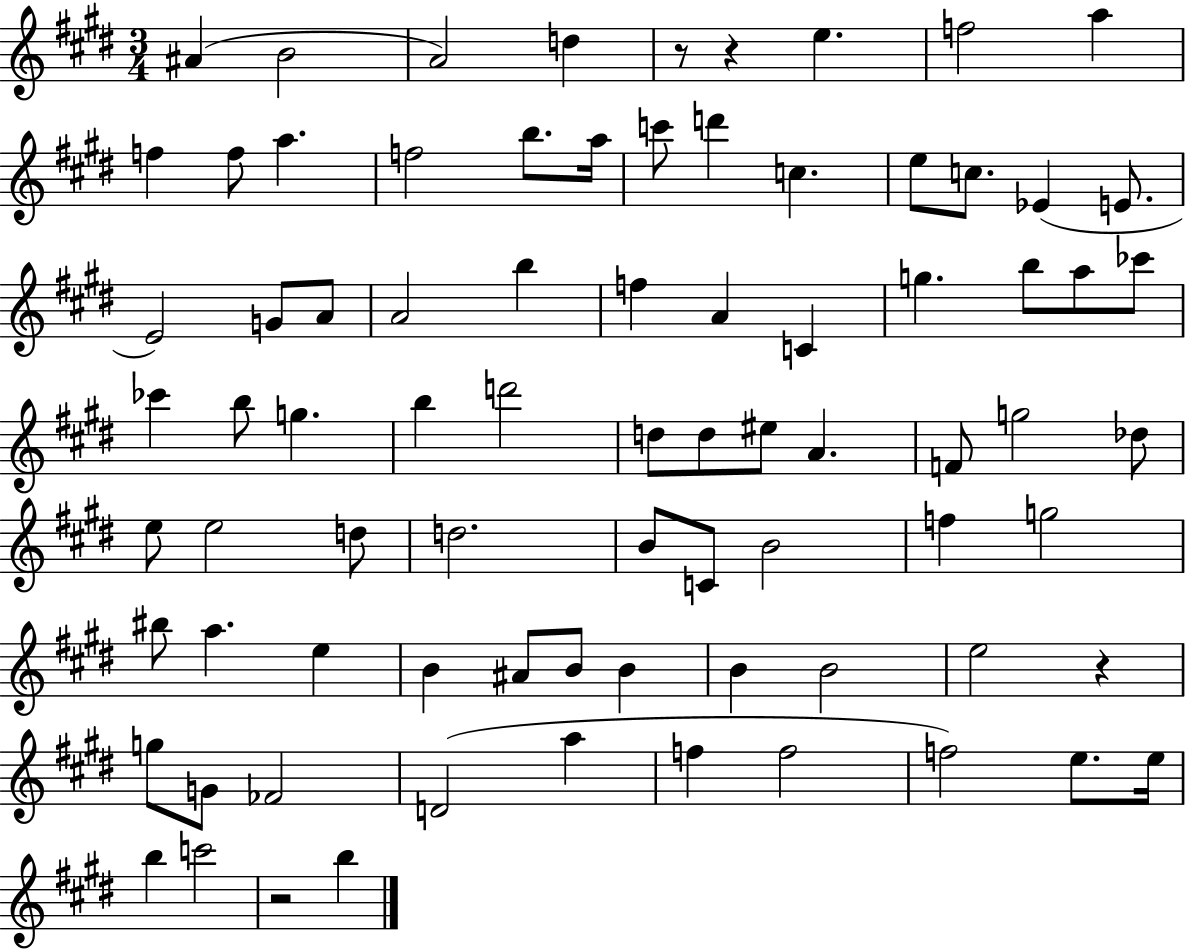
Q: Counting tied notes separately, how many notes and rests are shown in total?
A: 80